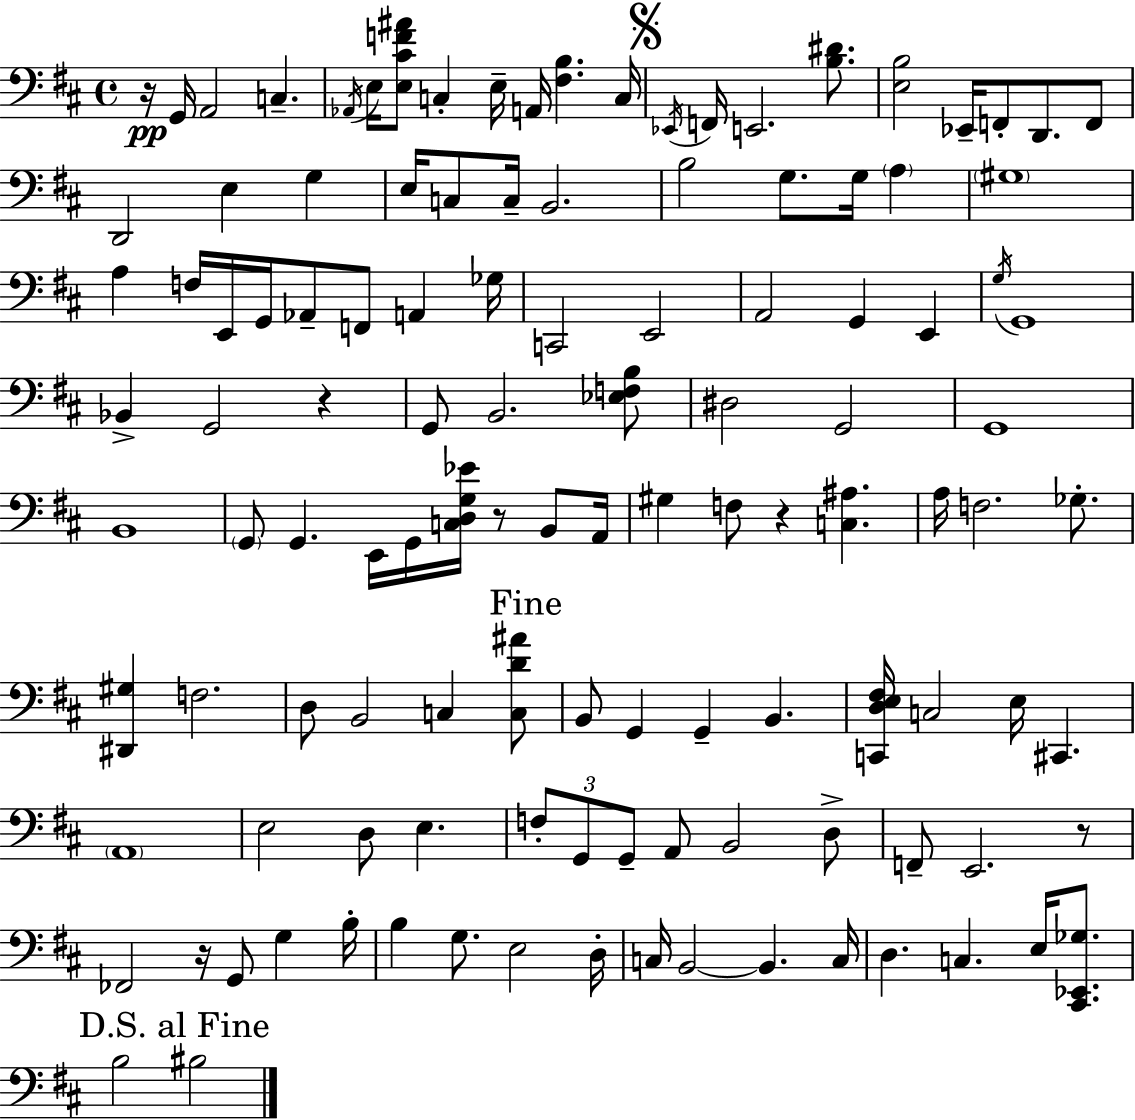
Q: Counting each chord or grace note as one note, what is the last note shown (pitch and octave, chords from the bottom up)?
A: B#3